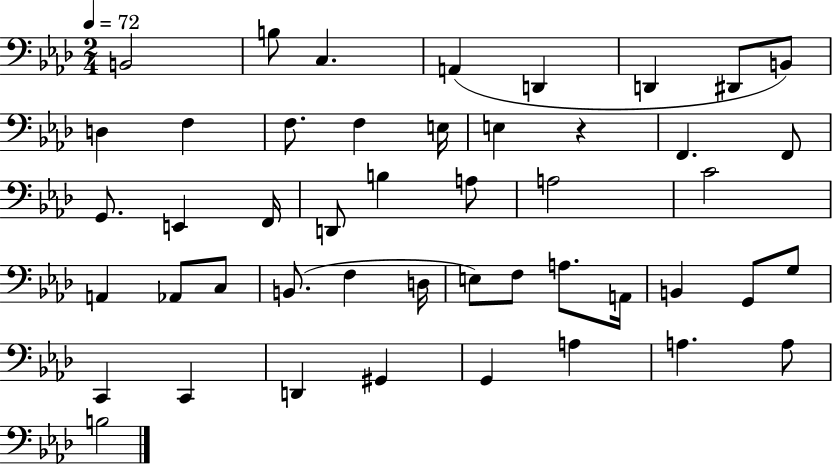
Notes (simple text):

B2/h B3/e C3/q. A2/q D2/q D2/q D#2/e B2/e D3/q F3/q F3/e. F3/q E3/s E3/q R/q F2/q. F2/e G2/e. E2/q F2/s D2/e B3/q A3/e A3/h C4/h A2/q Ab2/e C3/e B2/e. F3/q D3/s E3/e F3/e A3/e. A2/s B2/q G2/e G3/e C2/q C2/q D2/q G#2/q G2/q A3/q A3/q. A3/e B3/h